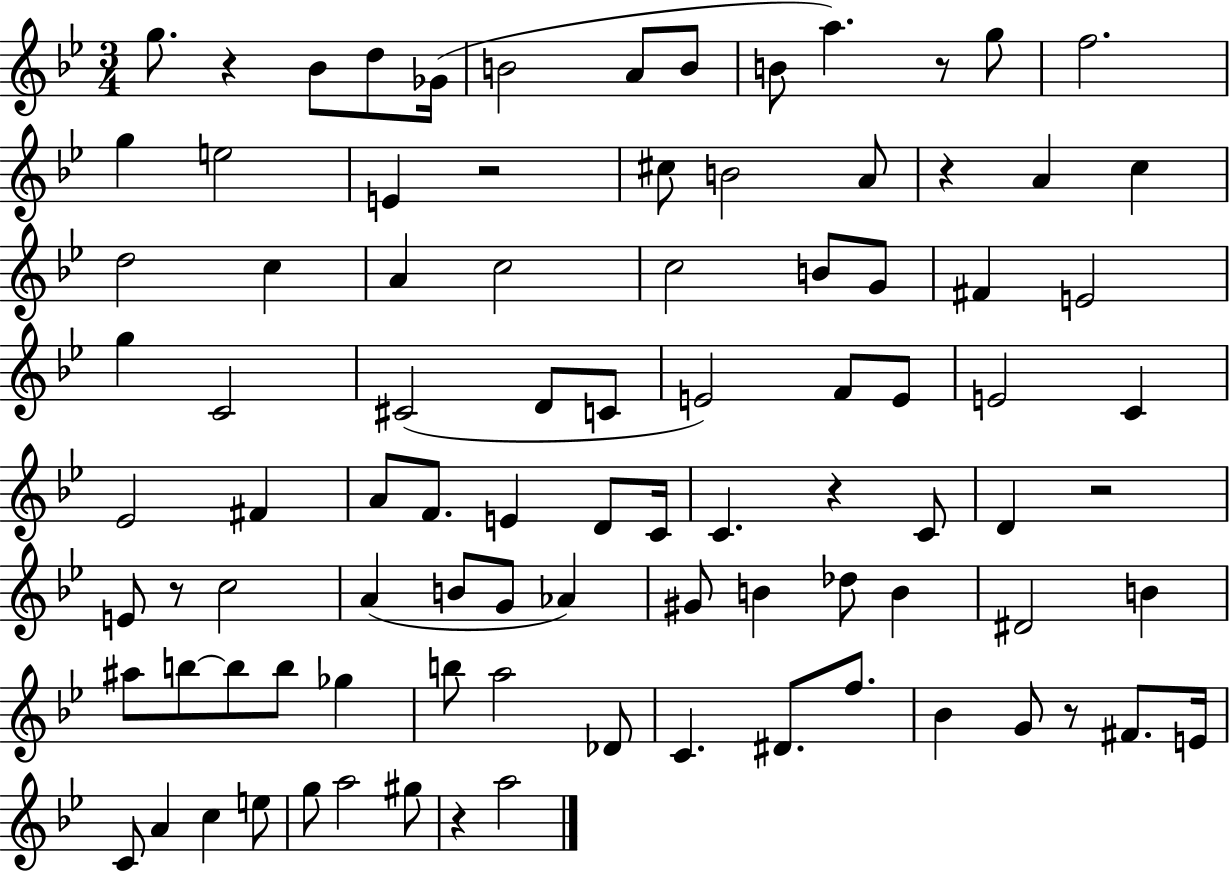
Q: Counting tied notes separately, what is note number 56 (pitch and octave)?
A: B4